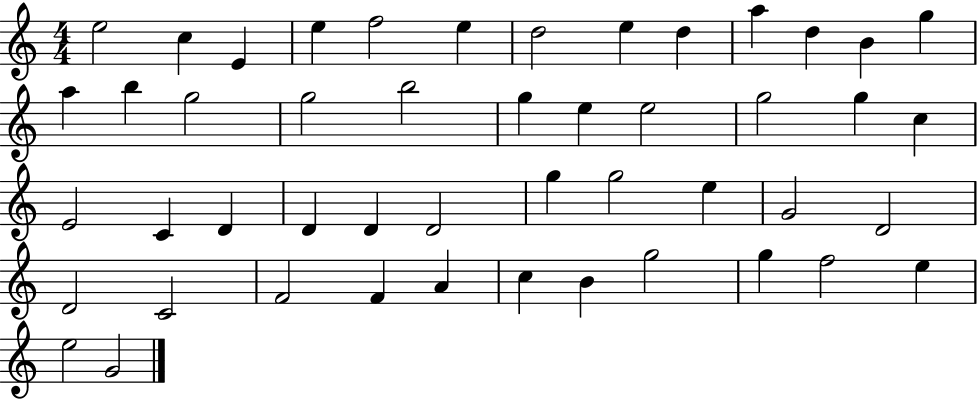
E5/h C5/q E4/q E5/q F5/h E5/q D5/h E5/q D5/q A5/q D5/q B4/q G5/q A5/q B5/q G5/h G5/h B5/h G5/q E5/q E5/h G5/h G5/q C5/q E4/h C4/q D4/q D4/q D4/q D4/h G5/q G5/h E5/q G4/h D4/h D4/h C4/h F4/h F4/q A4/q C5/q B4/q G5/h G5/q F5/h E5/q E5/h G4/h